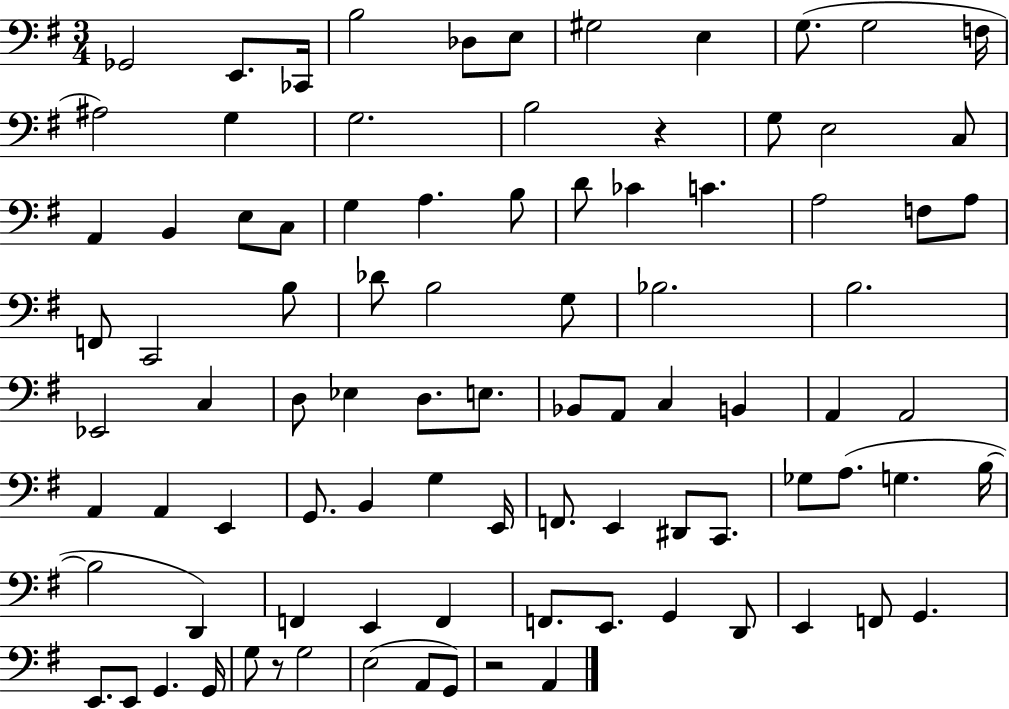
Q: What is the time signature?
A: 3/4